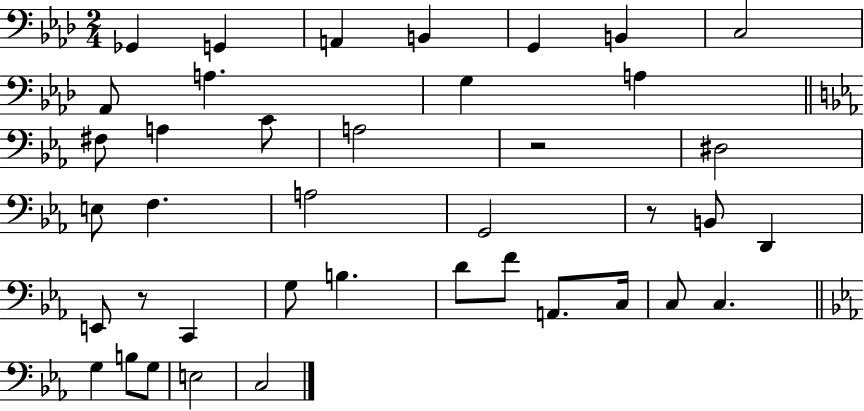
{
  \clef bass
  \numericTimeSignature
  \time 2/4
  \key aes \major
  ges,4 g,4 | a,4 b,4 | g,4 b,4 | c2 | \break aes,8 a4. | g4 a4 | \bar "||" \break \key ees \major fis8 a4 c'8 | a2 | r2 | dis2 | \break e8 f4. | a2 | g,2 | r8 b,8 d,4 | \break e,8 r8 c,4 | g8 b4. | d'8 f'8 a,8. c16 | c8 c4. | \break \bar "||" \break \key ees \major g4 b8 g8 | e2 | c2 | \bar "|."
}